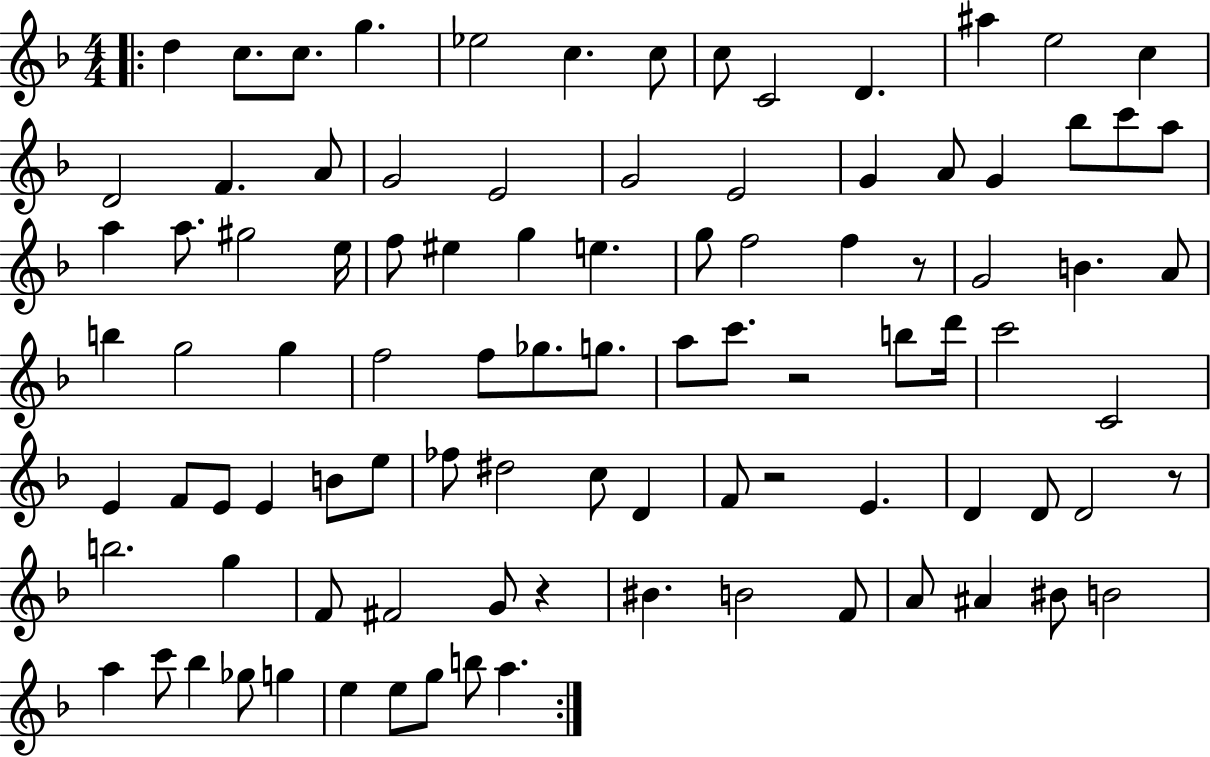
X:1
T:
M:4/4
L:1/8
K:F
|: d2 c3/2 c3/2 g3 | _e4 c3 c | c C4 D3 | ^a2 e4 c2 |
D4 F3 A | G4 E4 | G4 E4 | G2 A G2 b c' a |
a2 a3/2 ^g4 e/2 | f ^e2 g2 =e3 | g f4 f2 z | G4 =B3 A |
=b2 g4 g2 | f4 f _g3/2 =g3/2 | a c'3/2 z4 =b d'/2 | c'4 C4 |
E2 F E E2 =B e | _f ^d4 c =D2 | F z4 E3 | D2 D D4 z |
=b6 g2 | F ^F4 G z2 | ^B3 =B4 F | A ^A2 ^B =B4 |
a2 c' b2 _g =g2 | e2 e g =b a3 :|